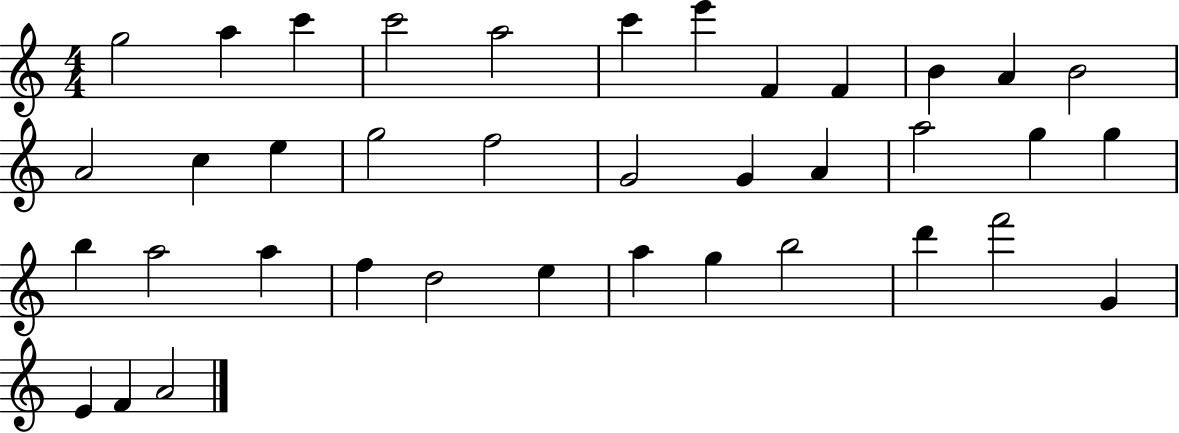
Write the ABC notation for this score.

X:1
T:
M:4/4
L:1/8
K:C
g4 a2 c'2 | c'4 a4 | c'2 e'2 F2 F2 | B2 A2 B4 |
A4 c2 e2 | g4 f4 | G4 G2 A2 | a4 g2 g2 |
b2 a4 a2 | f2 d4 e2 | a2 g2 b4 | d'2 f'4 G2 |
E2 F2 A4 |]